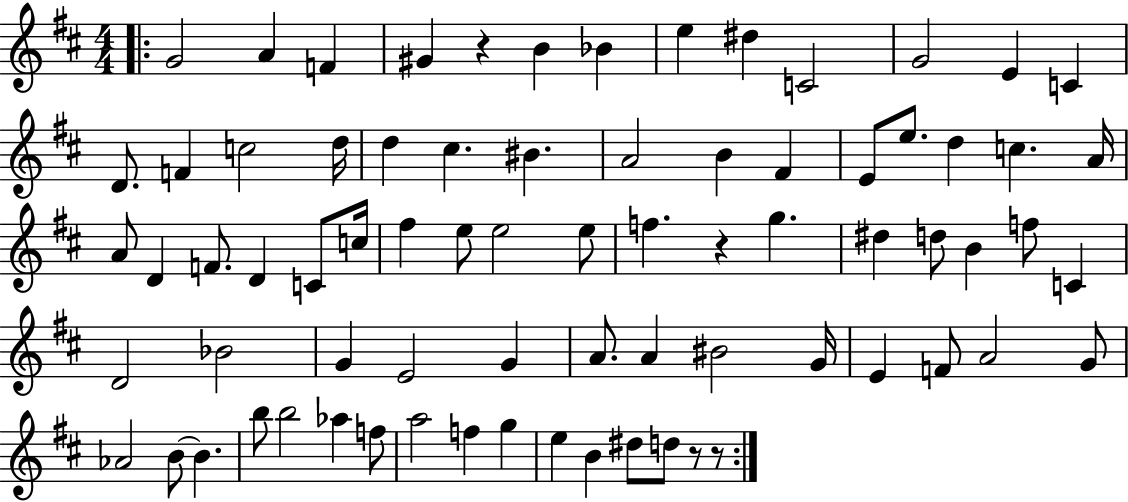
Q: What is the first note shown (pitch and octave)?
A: G4